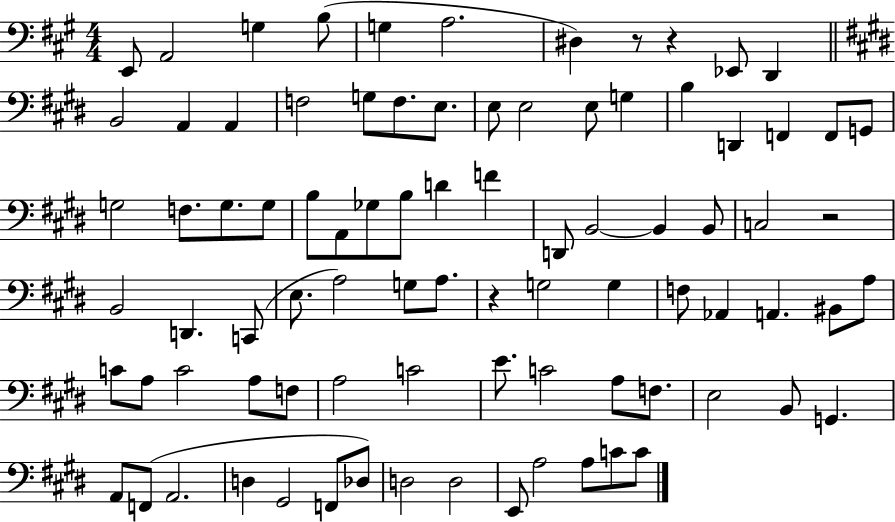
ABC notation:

X:1
T:
M:4/4
L:1/8
K:A clef=bass
E,, A,,4 =G,2 (B, | =G,2 A,6 | ^D,2) z z2 _E,, =D,,2 ||
K:E clef=bass
B,,4 A,,2 A,,2 | =F,4 =G, =F,3/2 E,3/2 | E, E,4 E, =G,2 | B,2 =D,,2 =F,,2 =F,, =G,, |
=G,4 =F,3/2 =G,3/2 =G, | B, A,, _G, B, =D2 =F2 | =D,, B,,4- B,,2 B,, | =C,4 z4 |
B,,4 =D,,3 (=C,, | E,3/2 A,4) =G, A,3/2 | z2 =G,4 =G,2 | =F, _A,,2 =A,,3 ^B,, =A, |
=C A, =C4 A, =F, | A,4 =C4 | E3/2 =C4 A, =F,3/2 | E,4 B,, =G,,3 |
A,, (=F,, A,,6 | =D,2 G,,4 =F,, _D,) | =D,4 =D,4 | E,, A,4 A, =C =C |]